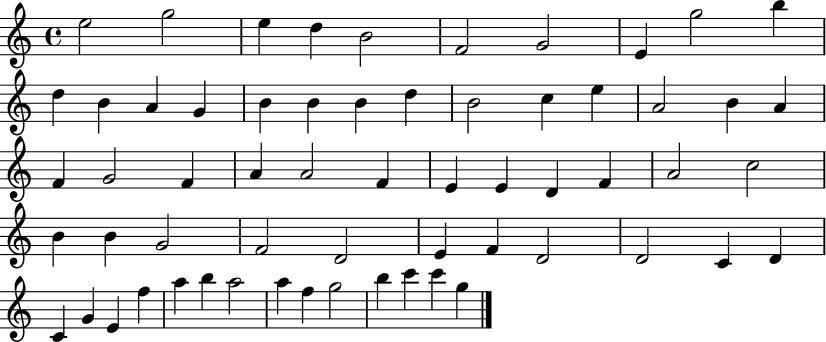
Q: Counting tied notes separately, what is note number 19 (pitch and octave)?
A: B4